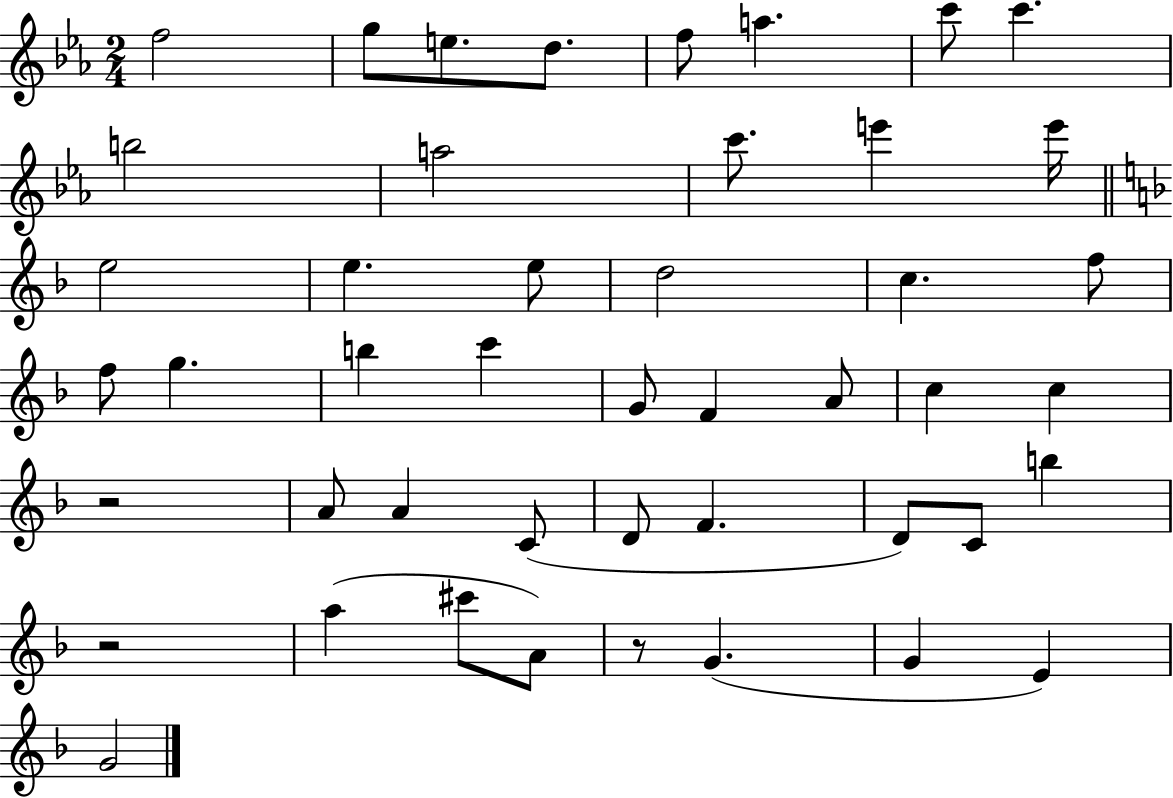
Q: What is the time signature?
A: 2/4